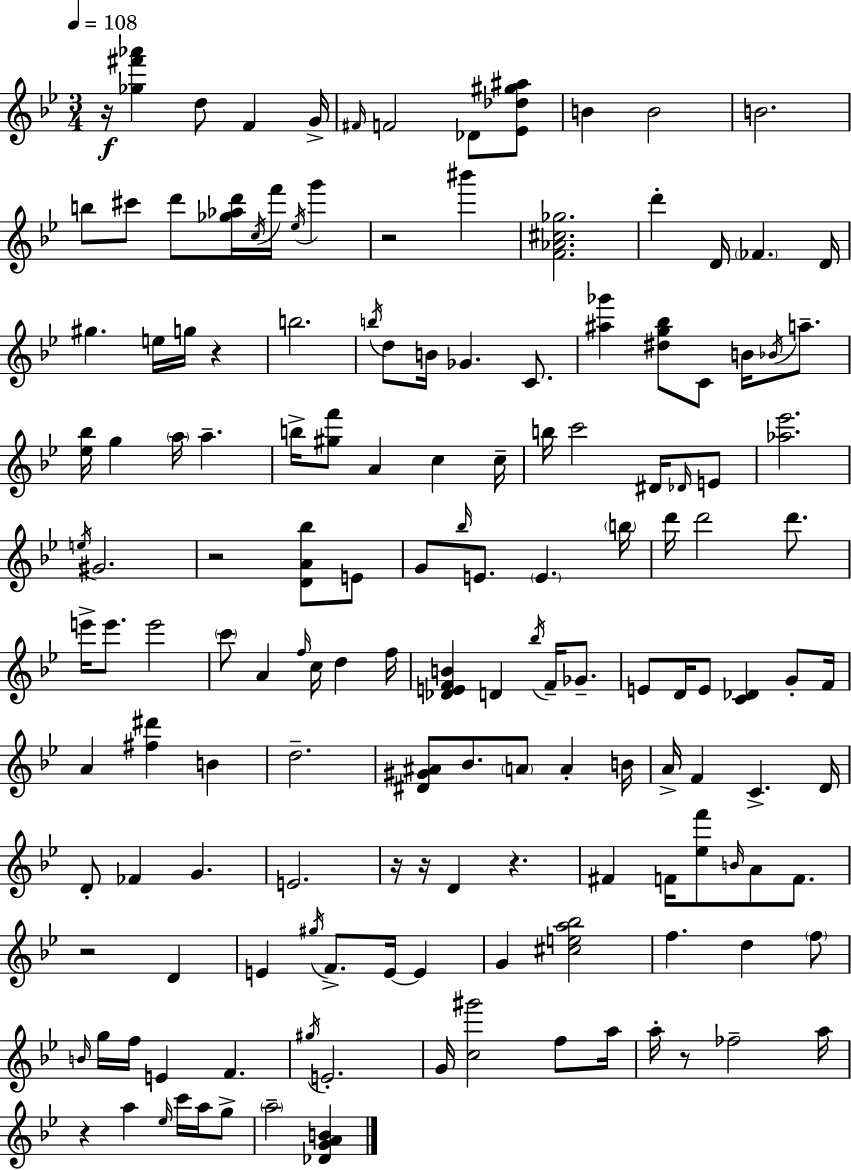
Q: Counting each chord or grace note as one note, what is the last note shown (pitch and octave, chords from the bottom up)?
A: [Db4,G4,A4,B4]